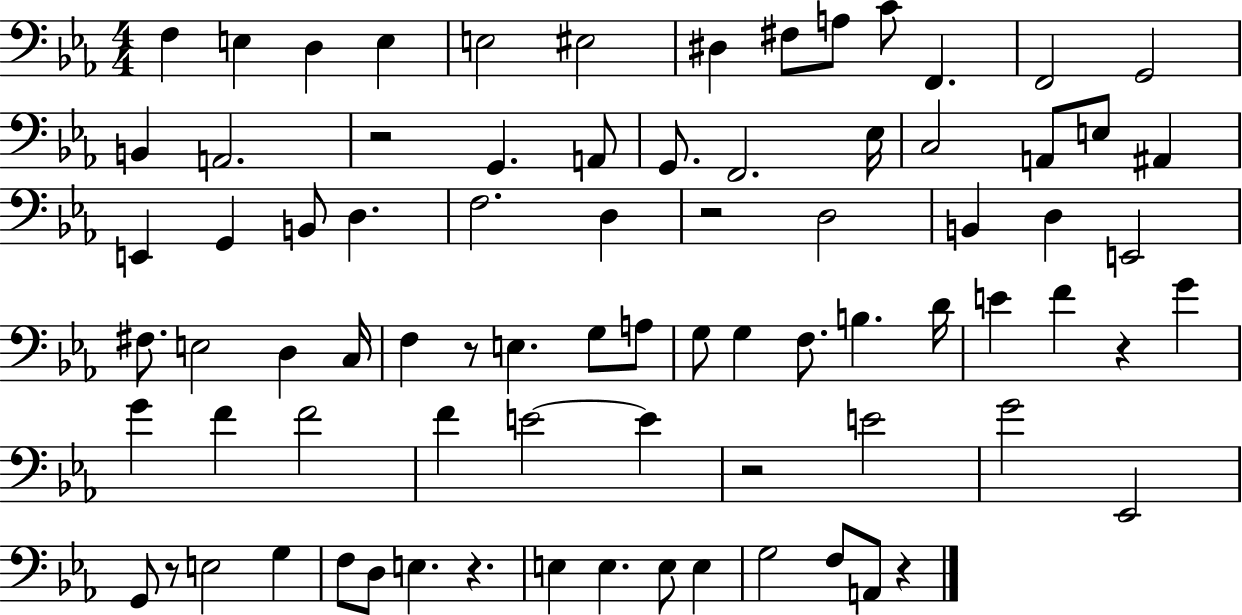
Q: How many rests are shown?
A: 8